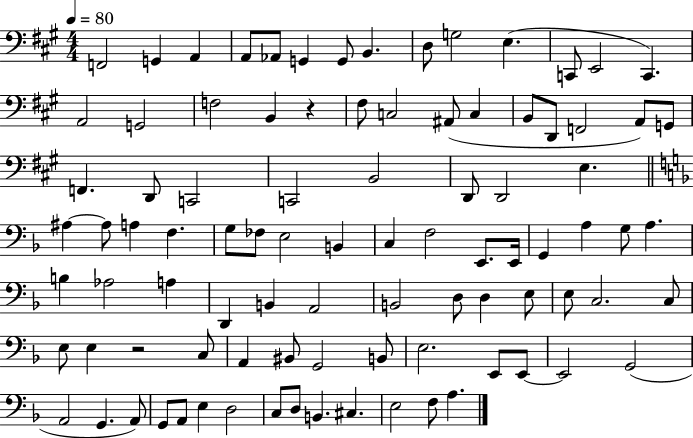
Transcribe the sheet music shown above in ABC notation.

X:1
T:
M:4/4
L:1/8
Q:1/4=80
K:A clef=bass
=F,,4 =G,,2 A,,2 | A,, _A,, =G,,2 =G,, B,,3 | D, =G,4 (E,3 | =C,, E,,4 =C,,3) |
A,,4 =G,,4 | =F,4 B,,2 z2 | F, =C,4 (^A,, =C,2 | B,, D,, =F,,4 A,,) =G,, |
=F,,3 D,, =C,,4 | =C,,4 B,,4 | D,, D,,4 E,3 ||
K:Dm clef=bass
^A,2- ^A, =A,2 F,3 | G, _F, E,4 =B,,2 | C,2 F,4 E,,3/2 E,,/2 | G,,2 A,2 G, A,3 |
=B,2 _A,4 =A,2 | D,,2 =B,,2 A,,4 | =B,,4 D, D,2 E, | E, C,6 C, |
E, E,2 z4 C, | A,,2 ^B,, G,,4 =B,, | E,6 E,, E,,- | E,,4 (G,,4 |
A,,4 G,,3 A,,) | G,, A,, E,2 D,4 | C, D, =B,,3 ^C,3 | E,4 F, A,3 |]